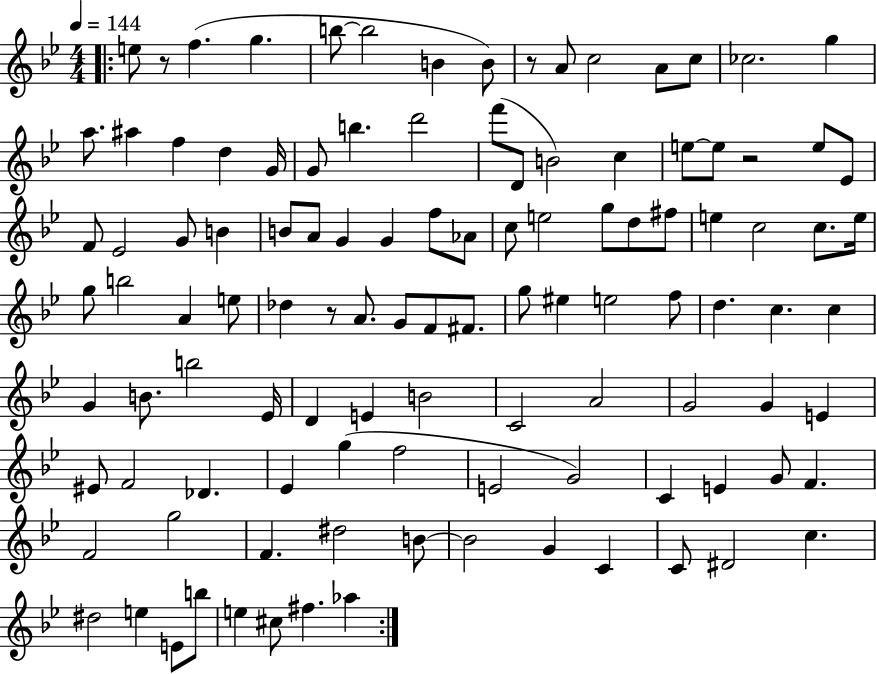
X:1
T:
M:4/4
L:1/8
Q:1/4=144
K:Bb
|: =e z (f3 g3 | =b- =b4 =B2 =B) | z A c4 A c | _c6 g2 |
a3/2 ^a2 f2 d2 G/2 | G =b3 d'4 | (f' D =B4) c2 | =e- =e z4 =e _E |
F E4 G =B2 | =B A G2 G2 f _A | c =e4 g d ^f | =e2 c4 c3/2 =e/2 |
g =b4 A2 =e | _d2 z A3/2 G F ^F3/2 | g ^e2 =e4 f | d3 c3 c2 |
G2 =B3/2 =b4 E/2 | D2 =E2 =B4 | C4 A4 | G4 G2 =E2 |
^E F4 _D3 | E2 (g2 f4 | =E4 G4) | C2 =E2 G F3 |
F4 g4 | F3 ^d4 =B- | =B4 G2 C2 | C ^D4 c3 |
^d4 =e2 =E =b | =e2 ^c ^f3 _a2 :|